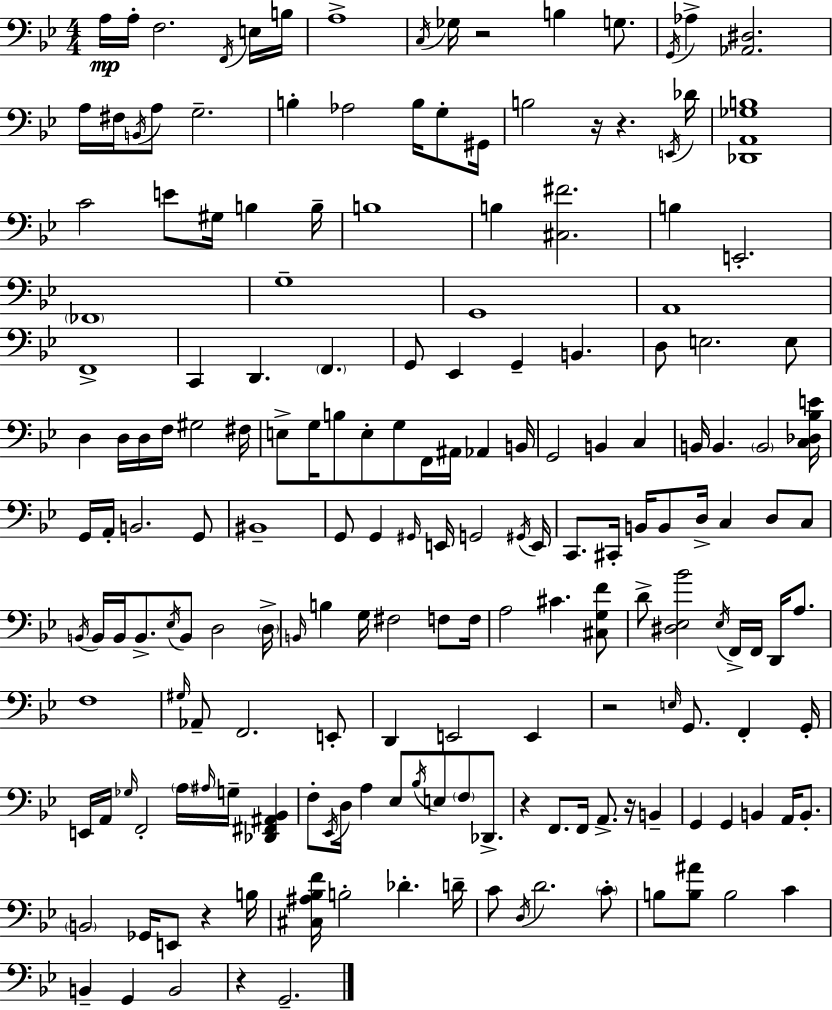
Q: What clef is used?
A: bass